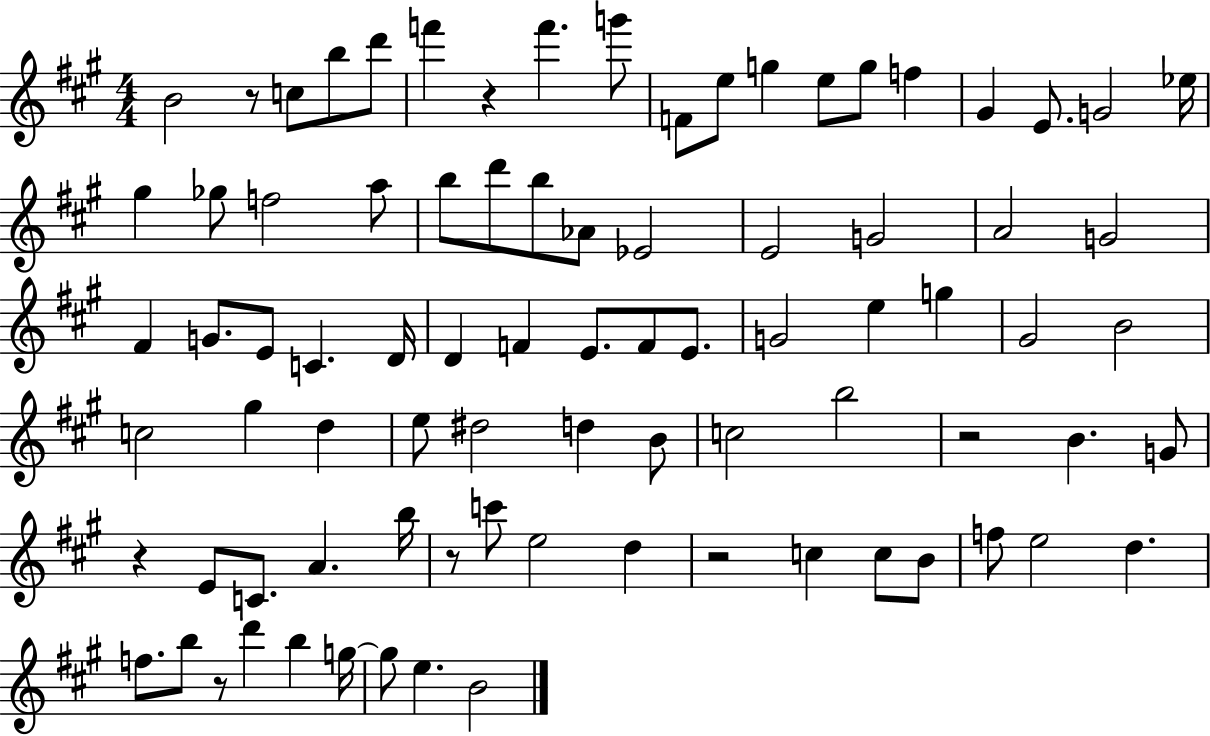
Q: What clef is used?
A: treble